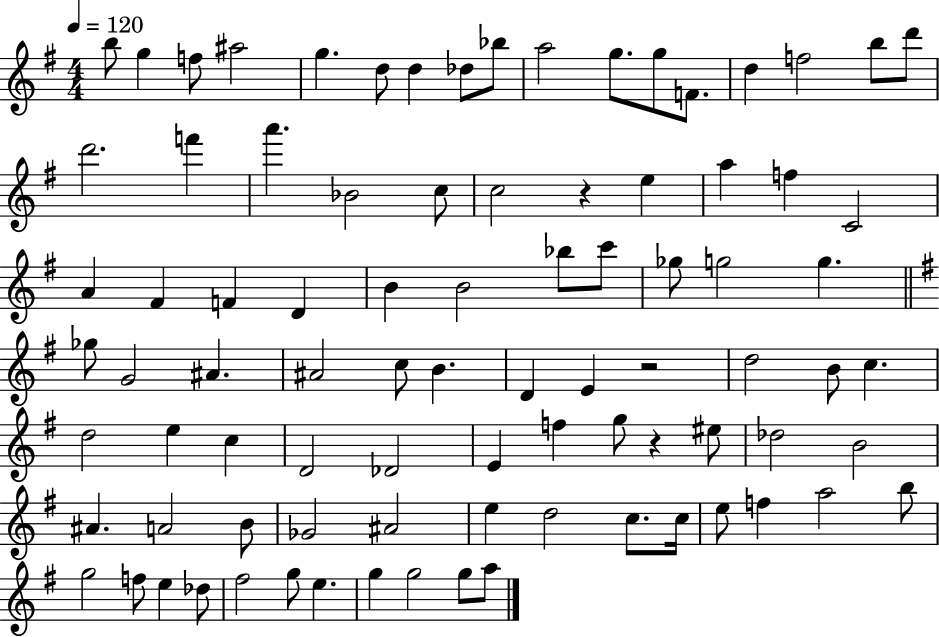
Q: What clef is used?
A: treble